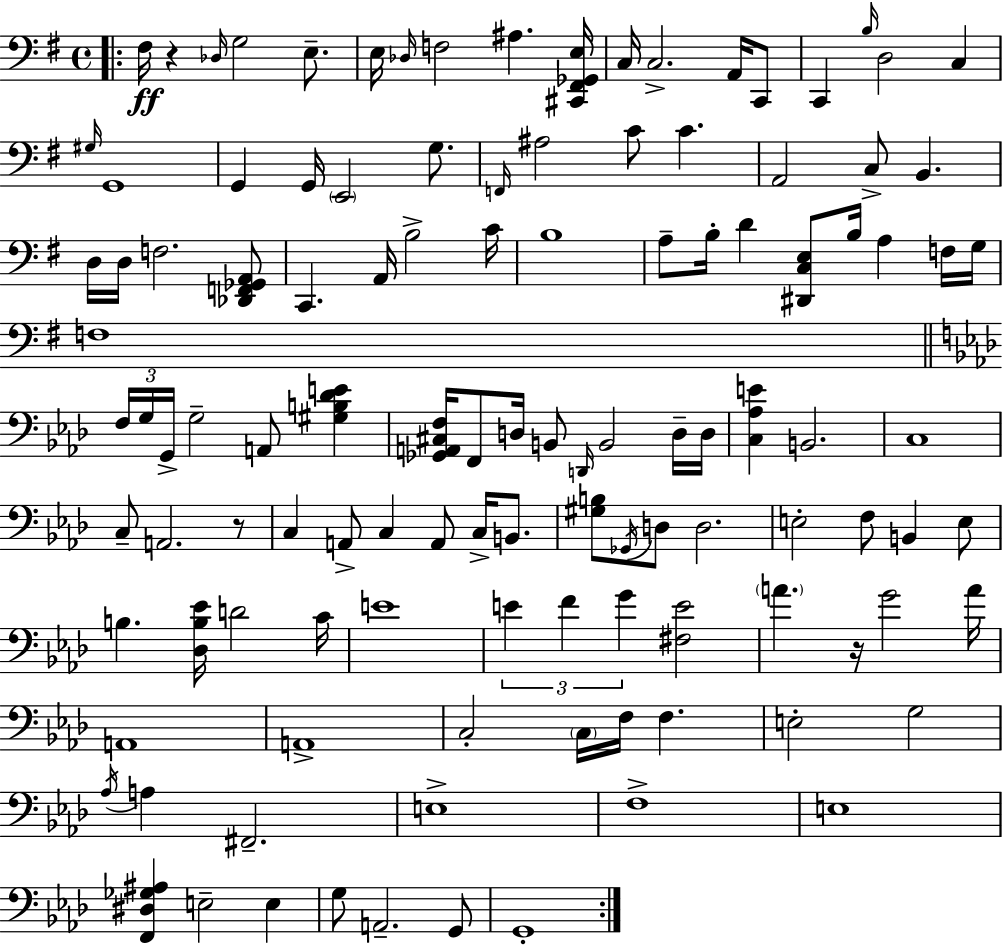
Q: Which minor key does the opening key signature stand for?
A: E minor